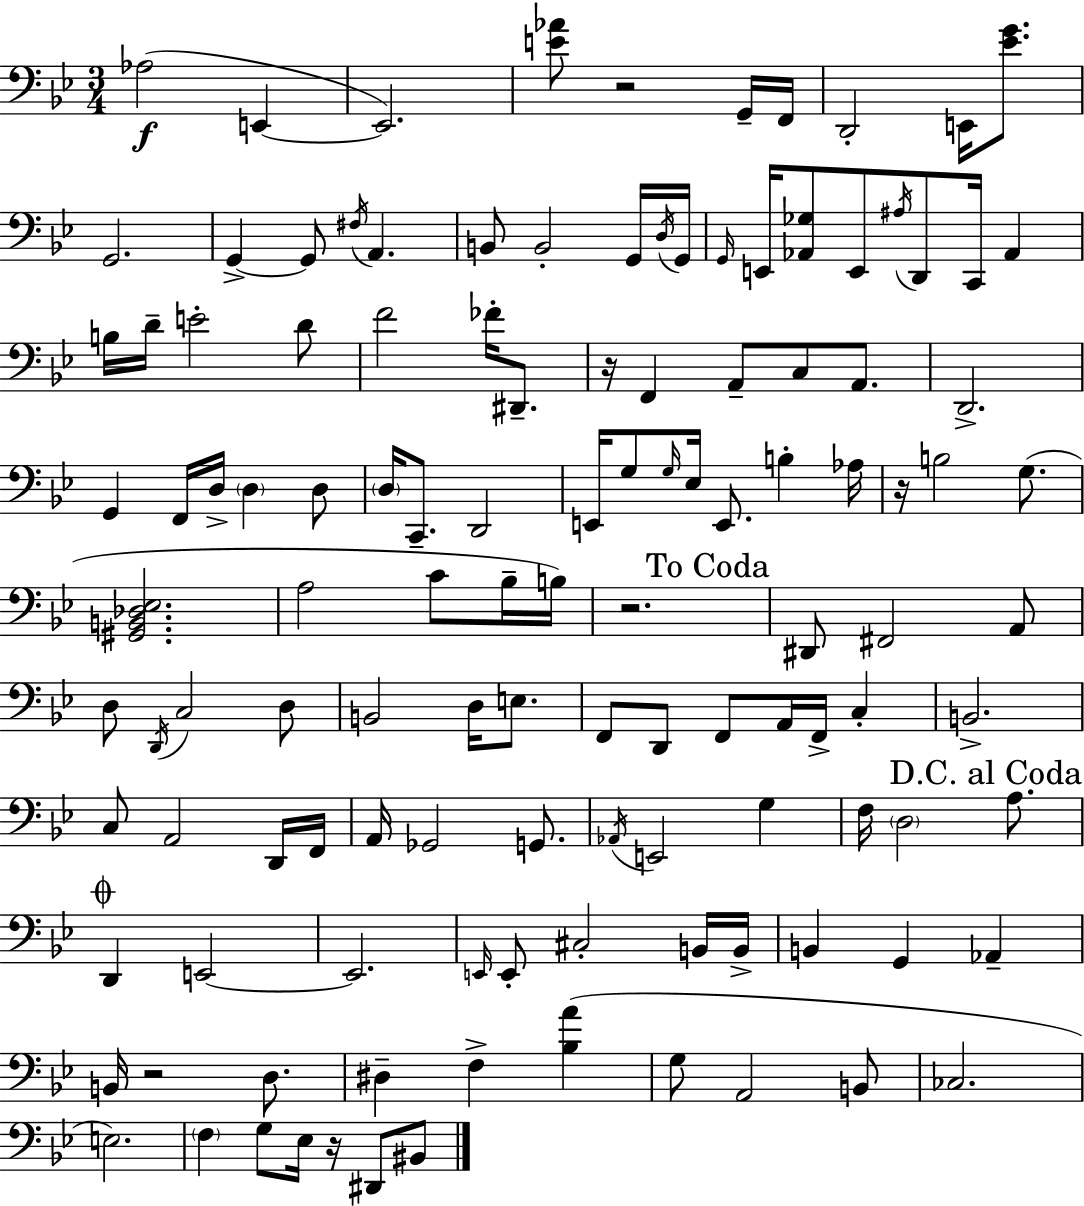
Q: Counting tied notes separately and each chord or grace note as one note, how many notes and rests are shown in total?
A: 123